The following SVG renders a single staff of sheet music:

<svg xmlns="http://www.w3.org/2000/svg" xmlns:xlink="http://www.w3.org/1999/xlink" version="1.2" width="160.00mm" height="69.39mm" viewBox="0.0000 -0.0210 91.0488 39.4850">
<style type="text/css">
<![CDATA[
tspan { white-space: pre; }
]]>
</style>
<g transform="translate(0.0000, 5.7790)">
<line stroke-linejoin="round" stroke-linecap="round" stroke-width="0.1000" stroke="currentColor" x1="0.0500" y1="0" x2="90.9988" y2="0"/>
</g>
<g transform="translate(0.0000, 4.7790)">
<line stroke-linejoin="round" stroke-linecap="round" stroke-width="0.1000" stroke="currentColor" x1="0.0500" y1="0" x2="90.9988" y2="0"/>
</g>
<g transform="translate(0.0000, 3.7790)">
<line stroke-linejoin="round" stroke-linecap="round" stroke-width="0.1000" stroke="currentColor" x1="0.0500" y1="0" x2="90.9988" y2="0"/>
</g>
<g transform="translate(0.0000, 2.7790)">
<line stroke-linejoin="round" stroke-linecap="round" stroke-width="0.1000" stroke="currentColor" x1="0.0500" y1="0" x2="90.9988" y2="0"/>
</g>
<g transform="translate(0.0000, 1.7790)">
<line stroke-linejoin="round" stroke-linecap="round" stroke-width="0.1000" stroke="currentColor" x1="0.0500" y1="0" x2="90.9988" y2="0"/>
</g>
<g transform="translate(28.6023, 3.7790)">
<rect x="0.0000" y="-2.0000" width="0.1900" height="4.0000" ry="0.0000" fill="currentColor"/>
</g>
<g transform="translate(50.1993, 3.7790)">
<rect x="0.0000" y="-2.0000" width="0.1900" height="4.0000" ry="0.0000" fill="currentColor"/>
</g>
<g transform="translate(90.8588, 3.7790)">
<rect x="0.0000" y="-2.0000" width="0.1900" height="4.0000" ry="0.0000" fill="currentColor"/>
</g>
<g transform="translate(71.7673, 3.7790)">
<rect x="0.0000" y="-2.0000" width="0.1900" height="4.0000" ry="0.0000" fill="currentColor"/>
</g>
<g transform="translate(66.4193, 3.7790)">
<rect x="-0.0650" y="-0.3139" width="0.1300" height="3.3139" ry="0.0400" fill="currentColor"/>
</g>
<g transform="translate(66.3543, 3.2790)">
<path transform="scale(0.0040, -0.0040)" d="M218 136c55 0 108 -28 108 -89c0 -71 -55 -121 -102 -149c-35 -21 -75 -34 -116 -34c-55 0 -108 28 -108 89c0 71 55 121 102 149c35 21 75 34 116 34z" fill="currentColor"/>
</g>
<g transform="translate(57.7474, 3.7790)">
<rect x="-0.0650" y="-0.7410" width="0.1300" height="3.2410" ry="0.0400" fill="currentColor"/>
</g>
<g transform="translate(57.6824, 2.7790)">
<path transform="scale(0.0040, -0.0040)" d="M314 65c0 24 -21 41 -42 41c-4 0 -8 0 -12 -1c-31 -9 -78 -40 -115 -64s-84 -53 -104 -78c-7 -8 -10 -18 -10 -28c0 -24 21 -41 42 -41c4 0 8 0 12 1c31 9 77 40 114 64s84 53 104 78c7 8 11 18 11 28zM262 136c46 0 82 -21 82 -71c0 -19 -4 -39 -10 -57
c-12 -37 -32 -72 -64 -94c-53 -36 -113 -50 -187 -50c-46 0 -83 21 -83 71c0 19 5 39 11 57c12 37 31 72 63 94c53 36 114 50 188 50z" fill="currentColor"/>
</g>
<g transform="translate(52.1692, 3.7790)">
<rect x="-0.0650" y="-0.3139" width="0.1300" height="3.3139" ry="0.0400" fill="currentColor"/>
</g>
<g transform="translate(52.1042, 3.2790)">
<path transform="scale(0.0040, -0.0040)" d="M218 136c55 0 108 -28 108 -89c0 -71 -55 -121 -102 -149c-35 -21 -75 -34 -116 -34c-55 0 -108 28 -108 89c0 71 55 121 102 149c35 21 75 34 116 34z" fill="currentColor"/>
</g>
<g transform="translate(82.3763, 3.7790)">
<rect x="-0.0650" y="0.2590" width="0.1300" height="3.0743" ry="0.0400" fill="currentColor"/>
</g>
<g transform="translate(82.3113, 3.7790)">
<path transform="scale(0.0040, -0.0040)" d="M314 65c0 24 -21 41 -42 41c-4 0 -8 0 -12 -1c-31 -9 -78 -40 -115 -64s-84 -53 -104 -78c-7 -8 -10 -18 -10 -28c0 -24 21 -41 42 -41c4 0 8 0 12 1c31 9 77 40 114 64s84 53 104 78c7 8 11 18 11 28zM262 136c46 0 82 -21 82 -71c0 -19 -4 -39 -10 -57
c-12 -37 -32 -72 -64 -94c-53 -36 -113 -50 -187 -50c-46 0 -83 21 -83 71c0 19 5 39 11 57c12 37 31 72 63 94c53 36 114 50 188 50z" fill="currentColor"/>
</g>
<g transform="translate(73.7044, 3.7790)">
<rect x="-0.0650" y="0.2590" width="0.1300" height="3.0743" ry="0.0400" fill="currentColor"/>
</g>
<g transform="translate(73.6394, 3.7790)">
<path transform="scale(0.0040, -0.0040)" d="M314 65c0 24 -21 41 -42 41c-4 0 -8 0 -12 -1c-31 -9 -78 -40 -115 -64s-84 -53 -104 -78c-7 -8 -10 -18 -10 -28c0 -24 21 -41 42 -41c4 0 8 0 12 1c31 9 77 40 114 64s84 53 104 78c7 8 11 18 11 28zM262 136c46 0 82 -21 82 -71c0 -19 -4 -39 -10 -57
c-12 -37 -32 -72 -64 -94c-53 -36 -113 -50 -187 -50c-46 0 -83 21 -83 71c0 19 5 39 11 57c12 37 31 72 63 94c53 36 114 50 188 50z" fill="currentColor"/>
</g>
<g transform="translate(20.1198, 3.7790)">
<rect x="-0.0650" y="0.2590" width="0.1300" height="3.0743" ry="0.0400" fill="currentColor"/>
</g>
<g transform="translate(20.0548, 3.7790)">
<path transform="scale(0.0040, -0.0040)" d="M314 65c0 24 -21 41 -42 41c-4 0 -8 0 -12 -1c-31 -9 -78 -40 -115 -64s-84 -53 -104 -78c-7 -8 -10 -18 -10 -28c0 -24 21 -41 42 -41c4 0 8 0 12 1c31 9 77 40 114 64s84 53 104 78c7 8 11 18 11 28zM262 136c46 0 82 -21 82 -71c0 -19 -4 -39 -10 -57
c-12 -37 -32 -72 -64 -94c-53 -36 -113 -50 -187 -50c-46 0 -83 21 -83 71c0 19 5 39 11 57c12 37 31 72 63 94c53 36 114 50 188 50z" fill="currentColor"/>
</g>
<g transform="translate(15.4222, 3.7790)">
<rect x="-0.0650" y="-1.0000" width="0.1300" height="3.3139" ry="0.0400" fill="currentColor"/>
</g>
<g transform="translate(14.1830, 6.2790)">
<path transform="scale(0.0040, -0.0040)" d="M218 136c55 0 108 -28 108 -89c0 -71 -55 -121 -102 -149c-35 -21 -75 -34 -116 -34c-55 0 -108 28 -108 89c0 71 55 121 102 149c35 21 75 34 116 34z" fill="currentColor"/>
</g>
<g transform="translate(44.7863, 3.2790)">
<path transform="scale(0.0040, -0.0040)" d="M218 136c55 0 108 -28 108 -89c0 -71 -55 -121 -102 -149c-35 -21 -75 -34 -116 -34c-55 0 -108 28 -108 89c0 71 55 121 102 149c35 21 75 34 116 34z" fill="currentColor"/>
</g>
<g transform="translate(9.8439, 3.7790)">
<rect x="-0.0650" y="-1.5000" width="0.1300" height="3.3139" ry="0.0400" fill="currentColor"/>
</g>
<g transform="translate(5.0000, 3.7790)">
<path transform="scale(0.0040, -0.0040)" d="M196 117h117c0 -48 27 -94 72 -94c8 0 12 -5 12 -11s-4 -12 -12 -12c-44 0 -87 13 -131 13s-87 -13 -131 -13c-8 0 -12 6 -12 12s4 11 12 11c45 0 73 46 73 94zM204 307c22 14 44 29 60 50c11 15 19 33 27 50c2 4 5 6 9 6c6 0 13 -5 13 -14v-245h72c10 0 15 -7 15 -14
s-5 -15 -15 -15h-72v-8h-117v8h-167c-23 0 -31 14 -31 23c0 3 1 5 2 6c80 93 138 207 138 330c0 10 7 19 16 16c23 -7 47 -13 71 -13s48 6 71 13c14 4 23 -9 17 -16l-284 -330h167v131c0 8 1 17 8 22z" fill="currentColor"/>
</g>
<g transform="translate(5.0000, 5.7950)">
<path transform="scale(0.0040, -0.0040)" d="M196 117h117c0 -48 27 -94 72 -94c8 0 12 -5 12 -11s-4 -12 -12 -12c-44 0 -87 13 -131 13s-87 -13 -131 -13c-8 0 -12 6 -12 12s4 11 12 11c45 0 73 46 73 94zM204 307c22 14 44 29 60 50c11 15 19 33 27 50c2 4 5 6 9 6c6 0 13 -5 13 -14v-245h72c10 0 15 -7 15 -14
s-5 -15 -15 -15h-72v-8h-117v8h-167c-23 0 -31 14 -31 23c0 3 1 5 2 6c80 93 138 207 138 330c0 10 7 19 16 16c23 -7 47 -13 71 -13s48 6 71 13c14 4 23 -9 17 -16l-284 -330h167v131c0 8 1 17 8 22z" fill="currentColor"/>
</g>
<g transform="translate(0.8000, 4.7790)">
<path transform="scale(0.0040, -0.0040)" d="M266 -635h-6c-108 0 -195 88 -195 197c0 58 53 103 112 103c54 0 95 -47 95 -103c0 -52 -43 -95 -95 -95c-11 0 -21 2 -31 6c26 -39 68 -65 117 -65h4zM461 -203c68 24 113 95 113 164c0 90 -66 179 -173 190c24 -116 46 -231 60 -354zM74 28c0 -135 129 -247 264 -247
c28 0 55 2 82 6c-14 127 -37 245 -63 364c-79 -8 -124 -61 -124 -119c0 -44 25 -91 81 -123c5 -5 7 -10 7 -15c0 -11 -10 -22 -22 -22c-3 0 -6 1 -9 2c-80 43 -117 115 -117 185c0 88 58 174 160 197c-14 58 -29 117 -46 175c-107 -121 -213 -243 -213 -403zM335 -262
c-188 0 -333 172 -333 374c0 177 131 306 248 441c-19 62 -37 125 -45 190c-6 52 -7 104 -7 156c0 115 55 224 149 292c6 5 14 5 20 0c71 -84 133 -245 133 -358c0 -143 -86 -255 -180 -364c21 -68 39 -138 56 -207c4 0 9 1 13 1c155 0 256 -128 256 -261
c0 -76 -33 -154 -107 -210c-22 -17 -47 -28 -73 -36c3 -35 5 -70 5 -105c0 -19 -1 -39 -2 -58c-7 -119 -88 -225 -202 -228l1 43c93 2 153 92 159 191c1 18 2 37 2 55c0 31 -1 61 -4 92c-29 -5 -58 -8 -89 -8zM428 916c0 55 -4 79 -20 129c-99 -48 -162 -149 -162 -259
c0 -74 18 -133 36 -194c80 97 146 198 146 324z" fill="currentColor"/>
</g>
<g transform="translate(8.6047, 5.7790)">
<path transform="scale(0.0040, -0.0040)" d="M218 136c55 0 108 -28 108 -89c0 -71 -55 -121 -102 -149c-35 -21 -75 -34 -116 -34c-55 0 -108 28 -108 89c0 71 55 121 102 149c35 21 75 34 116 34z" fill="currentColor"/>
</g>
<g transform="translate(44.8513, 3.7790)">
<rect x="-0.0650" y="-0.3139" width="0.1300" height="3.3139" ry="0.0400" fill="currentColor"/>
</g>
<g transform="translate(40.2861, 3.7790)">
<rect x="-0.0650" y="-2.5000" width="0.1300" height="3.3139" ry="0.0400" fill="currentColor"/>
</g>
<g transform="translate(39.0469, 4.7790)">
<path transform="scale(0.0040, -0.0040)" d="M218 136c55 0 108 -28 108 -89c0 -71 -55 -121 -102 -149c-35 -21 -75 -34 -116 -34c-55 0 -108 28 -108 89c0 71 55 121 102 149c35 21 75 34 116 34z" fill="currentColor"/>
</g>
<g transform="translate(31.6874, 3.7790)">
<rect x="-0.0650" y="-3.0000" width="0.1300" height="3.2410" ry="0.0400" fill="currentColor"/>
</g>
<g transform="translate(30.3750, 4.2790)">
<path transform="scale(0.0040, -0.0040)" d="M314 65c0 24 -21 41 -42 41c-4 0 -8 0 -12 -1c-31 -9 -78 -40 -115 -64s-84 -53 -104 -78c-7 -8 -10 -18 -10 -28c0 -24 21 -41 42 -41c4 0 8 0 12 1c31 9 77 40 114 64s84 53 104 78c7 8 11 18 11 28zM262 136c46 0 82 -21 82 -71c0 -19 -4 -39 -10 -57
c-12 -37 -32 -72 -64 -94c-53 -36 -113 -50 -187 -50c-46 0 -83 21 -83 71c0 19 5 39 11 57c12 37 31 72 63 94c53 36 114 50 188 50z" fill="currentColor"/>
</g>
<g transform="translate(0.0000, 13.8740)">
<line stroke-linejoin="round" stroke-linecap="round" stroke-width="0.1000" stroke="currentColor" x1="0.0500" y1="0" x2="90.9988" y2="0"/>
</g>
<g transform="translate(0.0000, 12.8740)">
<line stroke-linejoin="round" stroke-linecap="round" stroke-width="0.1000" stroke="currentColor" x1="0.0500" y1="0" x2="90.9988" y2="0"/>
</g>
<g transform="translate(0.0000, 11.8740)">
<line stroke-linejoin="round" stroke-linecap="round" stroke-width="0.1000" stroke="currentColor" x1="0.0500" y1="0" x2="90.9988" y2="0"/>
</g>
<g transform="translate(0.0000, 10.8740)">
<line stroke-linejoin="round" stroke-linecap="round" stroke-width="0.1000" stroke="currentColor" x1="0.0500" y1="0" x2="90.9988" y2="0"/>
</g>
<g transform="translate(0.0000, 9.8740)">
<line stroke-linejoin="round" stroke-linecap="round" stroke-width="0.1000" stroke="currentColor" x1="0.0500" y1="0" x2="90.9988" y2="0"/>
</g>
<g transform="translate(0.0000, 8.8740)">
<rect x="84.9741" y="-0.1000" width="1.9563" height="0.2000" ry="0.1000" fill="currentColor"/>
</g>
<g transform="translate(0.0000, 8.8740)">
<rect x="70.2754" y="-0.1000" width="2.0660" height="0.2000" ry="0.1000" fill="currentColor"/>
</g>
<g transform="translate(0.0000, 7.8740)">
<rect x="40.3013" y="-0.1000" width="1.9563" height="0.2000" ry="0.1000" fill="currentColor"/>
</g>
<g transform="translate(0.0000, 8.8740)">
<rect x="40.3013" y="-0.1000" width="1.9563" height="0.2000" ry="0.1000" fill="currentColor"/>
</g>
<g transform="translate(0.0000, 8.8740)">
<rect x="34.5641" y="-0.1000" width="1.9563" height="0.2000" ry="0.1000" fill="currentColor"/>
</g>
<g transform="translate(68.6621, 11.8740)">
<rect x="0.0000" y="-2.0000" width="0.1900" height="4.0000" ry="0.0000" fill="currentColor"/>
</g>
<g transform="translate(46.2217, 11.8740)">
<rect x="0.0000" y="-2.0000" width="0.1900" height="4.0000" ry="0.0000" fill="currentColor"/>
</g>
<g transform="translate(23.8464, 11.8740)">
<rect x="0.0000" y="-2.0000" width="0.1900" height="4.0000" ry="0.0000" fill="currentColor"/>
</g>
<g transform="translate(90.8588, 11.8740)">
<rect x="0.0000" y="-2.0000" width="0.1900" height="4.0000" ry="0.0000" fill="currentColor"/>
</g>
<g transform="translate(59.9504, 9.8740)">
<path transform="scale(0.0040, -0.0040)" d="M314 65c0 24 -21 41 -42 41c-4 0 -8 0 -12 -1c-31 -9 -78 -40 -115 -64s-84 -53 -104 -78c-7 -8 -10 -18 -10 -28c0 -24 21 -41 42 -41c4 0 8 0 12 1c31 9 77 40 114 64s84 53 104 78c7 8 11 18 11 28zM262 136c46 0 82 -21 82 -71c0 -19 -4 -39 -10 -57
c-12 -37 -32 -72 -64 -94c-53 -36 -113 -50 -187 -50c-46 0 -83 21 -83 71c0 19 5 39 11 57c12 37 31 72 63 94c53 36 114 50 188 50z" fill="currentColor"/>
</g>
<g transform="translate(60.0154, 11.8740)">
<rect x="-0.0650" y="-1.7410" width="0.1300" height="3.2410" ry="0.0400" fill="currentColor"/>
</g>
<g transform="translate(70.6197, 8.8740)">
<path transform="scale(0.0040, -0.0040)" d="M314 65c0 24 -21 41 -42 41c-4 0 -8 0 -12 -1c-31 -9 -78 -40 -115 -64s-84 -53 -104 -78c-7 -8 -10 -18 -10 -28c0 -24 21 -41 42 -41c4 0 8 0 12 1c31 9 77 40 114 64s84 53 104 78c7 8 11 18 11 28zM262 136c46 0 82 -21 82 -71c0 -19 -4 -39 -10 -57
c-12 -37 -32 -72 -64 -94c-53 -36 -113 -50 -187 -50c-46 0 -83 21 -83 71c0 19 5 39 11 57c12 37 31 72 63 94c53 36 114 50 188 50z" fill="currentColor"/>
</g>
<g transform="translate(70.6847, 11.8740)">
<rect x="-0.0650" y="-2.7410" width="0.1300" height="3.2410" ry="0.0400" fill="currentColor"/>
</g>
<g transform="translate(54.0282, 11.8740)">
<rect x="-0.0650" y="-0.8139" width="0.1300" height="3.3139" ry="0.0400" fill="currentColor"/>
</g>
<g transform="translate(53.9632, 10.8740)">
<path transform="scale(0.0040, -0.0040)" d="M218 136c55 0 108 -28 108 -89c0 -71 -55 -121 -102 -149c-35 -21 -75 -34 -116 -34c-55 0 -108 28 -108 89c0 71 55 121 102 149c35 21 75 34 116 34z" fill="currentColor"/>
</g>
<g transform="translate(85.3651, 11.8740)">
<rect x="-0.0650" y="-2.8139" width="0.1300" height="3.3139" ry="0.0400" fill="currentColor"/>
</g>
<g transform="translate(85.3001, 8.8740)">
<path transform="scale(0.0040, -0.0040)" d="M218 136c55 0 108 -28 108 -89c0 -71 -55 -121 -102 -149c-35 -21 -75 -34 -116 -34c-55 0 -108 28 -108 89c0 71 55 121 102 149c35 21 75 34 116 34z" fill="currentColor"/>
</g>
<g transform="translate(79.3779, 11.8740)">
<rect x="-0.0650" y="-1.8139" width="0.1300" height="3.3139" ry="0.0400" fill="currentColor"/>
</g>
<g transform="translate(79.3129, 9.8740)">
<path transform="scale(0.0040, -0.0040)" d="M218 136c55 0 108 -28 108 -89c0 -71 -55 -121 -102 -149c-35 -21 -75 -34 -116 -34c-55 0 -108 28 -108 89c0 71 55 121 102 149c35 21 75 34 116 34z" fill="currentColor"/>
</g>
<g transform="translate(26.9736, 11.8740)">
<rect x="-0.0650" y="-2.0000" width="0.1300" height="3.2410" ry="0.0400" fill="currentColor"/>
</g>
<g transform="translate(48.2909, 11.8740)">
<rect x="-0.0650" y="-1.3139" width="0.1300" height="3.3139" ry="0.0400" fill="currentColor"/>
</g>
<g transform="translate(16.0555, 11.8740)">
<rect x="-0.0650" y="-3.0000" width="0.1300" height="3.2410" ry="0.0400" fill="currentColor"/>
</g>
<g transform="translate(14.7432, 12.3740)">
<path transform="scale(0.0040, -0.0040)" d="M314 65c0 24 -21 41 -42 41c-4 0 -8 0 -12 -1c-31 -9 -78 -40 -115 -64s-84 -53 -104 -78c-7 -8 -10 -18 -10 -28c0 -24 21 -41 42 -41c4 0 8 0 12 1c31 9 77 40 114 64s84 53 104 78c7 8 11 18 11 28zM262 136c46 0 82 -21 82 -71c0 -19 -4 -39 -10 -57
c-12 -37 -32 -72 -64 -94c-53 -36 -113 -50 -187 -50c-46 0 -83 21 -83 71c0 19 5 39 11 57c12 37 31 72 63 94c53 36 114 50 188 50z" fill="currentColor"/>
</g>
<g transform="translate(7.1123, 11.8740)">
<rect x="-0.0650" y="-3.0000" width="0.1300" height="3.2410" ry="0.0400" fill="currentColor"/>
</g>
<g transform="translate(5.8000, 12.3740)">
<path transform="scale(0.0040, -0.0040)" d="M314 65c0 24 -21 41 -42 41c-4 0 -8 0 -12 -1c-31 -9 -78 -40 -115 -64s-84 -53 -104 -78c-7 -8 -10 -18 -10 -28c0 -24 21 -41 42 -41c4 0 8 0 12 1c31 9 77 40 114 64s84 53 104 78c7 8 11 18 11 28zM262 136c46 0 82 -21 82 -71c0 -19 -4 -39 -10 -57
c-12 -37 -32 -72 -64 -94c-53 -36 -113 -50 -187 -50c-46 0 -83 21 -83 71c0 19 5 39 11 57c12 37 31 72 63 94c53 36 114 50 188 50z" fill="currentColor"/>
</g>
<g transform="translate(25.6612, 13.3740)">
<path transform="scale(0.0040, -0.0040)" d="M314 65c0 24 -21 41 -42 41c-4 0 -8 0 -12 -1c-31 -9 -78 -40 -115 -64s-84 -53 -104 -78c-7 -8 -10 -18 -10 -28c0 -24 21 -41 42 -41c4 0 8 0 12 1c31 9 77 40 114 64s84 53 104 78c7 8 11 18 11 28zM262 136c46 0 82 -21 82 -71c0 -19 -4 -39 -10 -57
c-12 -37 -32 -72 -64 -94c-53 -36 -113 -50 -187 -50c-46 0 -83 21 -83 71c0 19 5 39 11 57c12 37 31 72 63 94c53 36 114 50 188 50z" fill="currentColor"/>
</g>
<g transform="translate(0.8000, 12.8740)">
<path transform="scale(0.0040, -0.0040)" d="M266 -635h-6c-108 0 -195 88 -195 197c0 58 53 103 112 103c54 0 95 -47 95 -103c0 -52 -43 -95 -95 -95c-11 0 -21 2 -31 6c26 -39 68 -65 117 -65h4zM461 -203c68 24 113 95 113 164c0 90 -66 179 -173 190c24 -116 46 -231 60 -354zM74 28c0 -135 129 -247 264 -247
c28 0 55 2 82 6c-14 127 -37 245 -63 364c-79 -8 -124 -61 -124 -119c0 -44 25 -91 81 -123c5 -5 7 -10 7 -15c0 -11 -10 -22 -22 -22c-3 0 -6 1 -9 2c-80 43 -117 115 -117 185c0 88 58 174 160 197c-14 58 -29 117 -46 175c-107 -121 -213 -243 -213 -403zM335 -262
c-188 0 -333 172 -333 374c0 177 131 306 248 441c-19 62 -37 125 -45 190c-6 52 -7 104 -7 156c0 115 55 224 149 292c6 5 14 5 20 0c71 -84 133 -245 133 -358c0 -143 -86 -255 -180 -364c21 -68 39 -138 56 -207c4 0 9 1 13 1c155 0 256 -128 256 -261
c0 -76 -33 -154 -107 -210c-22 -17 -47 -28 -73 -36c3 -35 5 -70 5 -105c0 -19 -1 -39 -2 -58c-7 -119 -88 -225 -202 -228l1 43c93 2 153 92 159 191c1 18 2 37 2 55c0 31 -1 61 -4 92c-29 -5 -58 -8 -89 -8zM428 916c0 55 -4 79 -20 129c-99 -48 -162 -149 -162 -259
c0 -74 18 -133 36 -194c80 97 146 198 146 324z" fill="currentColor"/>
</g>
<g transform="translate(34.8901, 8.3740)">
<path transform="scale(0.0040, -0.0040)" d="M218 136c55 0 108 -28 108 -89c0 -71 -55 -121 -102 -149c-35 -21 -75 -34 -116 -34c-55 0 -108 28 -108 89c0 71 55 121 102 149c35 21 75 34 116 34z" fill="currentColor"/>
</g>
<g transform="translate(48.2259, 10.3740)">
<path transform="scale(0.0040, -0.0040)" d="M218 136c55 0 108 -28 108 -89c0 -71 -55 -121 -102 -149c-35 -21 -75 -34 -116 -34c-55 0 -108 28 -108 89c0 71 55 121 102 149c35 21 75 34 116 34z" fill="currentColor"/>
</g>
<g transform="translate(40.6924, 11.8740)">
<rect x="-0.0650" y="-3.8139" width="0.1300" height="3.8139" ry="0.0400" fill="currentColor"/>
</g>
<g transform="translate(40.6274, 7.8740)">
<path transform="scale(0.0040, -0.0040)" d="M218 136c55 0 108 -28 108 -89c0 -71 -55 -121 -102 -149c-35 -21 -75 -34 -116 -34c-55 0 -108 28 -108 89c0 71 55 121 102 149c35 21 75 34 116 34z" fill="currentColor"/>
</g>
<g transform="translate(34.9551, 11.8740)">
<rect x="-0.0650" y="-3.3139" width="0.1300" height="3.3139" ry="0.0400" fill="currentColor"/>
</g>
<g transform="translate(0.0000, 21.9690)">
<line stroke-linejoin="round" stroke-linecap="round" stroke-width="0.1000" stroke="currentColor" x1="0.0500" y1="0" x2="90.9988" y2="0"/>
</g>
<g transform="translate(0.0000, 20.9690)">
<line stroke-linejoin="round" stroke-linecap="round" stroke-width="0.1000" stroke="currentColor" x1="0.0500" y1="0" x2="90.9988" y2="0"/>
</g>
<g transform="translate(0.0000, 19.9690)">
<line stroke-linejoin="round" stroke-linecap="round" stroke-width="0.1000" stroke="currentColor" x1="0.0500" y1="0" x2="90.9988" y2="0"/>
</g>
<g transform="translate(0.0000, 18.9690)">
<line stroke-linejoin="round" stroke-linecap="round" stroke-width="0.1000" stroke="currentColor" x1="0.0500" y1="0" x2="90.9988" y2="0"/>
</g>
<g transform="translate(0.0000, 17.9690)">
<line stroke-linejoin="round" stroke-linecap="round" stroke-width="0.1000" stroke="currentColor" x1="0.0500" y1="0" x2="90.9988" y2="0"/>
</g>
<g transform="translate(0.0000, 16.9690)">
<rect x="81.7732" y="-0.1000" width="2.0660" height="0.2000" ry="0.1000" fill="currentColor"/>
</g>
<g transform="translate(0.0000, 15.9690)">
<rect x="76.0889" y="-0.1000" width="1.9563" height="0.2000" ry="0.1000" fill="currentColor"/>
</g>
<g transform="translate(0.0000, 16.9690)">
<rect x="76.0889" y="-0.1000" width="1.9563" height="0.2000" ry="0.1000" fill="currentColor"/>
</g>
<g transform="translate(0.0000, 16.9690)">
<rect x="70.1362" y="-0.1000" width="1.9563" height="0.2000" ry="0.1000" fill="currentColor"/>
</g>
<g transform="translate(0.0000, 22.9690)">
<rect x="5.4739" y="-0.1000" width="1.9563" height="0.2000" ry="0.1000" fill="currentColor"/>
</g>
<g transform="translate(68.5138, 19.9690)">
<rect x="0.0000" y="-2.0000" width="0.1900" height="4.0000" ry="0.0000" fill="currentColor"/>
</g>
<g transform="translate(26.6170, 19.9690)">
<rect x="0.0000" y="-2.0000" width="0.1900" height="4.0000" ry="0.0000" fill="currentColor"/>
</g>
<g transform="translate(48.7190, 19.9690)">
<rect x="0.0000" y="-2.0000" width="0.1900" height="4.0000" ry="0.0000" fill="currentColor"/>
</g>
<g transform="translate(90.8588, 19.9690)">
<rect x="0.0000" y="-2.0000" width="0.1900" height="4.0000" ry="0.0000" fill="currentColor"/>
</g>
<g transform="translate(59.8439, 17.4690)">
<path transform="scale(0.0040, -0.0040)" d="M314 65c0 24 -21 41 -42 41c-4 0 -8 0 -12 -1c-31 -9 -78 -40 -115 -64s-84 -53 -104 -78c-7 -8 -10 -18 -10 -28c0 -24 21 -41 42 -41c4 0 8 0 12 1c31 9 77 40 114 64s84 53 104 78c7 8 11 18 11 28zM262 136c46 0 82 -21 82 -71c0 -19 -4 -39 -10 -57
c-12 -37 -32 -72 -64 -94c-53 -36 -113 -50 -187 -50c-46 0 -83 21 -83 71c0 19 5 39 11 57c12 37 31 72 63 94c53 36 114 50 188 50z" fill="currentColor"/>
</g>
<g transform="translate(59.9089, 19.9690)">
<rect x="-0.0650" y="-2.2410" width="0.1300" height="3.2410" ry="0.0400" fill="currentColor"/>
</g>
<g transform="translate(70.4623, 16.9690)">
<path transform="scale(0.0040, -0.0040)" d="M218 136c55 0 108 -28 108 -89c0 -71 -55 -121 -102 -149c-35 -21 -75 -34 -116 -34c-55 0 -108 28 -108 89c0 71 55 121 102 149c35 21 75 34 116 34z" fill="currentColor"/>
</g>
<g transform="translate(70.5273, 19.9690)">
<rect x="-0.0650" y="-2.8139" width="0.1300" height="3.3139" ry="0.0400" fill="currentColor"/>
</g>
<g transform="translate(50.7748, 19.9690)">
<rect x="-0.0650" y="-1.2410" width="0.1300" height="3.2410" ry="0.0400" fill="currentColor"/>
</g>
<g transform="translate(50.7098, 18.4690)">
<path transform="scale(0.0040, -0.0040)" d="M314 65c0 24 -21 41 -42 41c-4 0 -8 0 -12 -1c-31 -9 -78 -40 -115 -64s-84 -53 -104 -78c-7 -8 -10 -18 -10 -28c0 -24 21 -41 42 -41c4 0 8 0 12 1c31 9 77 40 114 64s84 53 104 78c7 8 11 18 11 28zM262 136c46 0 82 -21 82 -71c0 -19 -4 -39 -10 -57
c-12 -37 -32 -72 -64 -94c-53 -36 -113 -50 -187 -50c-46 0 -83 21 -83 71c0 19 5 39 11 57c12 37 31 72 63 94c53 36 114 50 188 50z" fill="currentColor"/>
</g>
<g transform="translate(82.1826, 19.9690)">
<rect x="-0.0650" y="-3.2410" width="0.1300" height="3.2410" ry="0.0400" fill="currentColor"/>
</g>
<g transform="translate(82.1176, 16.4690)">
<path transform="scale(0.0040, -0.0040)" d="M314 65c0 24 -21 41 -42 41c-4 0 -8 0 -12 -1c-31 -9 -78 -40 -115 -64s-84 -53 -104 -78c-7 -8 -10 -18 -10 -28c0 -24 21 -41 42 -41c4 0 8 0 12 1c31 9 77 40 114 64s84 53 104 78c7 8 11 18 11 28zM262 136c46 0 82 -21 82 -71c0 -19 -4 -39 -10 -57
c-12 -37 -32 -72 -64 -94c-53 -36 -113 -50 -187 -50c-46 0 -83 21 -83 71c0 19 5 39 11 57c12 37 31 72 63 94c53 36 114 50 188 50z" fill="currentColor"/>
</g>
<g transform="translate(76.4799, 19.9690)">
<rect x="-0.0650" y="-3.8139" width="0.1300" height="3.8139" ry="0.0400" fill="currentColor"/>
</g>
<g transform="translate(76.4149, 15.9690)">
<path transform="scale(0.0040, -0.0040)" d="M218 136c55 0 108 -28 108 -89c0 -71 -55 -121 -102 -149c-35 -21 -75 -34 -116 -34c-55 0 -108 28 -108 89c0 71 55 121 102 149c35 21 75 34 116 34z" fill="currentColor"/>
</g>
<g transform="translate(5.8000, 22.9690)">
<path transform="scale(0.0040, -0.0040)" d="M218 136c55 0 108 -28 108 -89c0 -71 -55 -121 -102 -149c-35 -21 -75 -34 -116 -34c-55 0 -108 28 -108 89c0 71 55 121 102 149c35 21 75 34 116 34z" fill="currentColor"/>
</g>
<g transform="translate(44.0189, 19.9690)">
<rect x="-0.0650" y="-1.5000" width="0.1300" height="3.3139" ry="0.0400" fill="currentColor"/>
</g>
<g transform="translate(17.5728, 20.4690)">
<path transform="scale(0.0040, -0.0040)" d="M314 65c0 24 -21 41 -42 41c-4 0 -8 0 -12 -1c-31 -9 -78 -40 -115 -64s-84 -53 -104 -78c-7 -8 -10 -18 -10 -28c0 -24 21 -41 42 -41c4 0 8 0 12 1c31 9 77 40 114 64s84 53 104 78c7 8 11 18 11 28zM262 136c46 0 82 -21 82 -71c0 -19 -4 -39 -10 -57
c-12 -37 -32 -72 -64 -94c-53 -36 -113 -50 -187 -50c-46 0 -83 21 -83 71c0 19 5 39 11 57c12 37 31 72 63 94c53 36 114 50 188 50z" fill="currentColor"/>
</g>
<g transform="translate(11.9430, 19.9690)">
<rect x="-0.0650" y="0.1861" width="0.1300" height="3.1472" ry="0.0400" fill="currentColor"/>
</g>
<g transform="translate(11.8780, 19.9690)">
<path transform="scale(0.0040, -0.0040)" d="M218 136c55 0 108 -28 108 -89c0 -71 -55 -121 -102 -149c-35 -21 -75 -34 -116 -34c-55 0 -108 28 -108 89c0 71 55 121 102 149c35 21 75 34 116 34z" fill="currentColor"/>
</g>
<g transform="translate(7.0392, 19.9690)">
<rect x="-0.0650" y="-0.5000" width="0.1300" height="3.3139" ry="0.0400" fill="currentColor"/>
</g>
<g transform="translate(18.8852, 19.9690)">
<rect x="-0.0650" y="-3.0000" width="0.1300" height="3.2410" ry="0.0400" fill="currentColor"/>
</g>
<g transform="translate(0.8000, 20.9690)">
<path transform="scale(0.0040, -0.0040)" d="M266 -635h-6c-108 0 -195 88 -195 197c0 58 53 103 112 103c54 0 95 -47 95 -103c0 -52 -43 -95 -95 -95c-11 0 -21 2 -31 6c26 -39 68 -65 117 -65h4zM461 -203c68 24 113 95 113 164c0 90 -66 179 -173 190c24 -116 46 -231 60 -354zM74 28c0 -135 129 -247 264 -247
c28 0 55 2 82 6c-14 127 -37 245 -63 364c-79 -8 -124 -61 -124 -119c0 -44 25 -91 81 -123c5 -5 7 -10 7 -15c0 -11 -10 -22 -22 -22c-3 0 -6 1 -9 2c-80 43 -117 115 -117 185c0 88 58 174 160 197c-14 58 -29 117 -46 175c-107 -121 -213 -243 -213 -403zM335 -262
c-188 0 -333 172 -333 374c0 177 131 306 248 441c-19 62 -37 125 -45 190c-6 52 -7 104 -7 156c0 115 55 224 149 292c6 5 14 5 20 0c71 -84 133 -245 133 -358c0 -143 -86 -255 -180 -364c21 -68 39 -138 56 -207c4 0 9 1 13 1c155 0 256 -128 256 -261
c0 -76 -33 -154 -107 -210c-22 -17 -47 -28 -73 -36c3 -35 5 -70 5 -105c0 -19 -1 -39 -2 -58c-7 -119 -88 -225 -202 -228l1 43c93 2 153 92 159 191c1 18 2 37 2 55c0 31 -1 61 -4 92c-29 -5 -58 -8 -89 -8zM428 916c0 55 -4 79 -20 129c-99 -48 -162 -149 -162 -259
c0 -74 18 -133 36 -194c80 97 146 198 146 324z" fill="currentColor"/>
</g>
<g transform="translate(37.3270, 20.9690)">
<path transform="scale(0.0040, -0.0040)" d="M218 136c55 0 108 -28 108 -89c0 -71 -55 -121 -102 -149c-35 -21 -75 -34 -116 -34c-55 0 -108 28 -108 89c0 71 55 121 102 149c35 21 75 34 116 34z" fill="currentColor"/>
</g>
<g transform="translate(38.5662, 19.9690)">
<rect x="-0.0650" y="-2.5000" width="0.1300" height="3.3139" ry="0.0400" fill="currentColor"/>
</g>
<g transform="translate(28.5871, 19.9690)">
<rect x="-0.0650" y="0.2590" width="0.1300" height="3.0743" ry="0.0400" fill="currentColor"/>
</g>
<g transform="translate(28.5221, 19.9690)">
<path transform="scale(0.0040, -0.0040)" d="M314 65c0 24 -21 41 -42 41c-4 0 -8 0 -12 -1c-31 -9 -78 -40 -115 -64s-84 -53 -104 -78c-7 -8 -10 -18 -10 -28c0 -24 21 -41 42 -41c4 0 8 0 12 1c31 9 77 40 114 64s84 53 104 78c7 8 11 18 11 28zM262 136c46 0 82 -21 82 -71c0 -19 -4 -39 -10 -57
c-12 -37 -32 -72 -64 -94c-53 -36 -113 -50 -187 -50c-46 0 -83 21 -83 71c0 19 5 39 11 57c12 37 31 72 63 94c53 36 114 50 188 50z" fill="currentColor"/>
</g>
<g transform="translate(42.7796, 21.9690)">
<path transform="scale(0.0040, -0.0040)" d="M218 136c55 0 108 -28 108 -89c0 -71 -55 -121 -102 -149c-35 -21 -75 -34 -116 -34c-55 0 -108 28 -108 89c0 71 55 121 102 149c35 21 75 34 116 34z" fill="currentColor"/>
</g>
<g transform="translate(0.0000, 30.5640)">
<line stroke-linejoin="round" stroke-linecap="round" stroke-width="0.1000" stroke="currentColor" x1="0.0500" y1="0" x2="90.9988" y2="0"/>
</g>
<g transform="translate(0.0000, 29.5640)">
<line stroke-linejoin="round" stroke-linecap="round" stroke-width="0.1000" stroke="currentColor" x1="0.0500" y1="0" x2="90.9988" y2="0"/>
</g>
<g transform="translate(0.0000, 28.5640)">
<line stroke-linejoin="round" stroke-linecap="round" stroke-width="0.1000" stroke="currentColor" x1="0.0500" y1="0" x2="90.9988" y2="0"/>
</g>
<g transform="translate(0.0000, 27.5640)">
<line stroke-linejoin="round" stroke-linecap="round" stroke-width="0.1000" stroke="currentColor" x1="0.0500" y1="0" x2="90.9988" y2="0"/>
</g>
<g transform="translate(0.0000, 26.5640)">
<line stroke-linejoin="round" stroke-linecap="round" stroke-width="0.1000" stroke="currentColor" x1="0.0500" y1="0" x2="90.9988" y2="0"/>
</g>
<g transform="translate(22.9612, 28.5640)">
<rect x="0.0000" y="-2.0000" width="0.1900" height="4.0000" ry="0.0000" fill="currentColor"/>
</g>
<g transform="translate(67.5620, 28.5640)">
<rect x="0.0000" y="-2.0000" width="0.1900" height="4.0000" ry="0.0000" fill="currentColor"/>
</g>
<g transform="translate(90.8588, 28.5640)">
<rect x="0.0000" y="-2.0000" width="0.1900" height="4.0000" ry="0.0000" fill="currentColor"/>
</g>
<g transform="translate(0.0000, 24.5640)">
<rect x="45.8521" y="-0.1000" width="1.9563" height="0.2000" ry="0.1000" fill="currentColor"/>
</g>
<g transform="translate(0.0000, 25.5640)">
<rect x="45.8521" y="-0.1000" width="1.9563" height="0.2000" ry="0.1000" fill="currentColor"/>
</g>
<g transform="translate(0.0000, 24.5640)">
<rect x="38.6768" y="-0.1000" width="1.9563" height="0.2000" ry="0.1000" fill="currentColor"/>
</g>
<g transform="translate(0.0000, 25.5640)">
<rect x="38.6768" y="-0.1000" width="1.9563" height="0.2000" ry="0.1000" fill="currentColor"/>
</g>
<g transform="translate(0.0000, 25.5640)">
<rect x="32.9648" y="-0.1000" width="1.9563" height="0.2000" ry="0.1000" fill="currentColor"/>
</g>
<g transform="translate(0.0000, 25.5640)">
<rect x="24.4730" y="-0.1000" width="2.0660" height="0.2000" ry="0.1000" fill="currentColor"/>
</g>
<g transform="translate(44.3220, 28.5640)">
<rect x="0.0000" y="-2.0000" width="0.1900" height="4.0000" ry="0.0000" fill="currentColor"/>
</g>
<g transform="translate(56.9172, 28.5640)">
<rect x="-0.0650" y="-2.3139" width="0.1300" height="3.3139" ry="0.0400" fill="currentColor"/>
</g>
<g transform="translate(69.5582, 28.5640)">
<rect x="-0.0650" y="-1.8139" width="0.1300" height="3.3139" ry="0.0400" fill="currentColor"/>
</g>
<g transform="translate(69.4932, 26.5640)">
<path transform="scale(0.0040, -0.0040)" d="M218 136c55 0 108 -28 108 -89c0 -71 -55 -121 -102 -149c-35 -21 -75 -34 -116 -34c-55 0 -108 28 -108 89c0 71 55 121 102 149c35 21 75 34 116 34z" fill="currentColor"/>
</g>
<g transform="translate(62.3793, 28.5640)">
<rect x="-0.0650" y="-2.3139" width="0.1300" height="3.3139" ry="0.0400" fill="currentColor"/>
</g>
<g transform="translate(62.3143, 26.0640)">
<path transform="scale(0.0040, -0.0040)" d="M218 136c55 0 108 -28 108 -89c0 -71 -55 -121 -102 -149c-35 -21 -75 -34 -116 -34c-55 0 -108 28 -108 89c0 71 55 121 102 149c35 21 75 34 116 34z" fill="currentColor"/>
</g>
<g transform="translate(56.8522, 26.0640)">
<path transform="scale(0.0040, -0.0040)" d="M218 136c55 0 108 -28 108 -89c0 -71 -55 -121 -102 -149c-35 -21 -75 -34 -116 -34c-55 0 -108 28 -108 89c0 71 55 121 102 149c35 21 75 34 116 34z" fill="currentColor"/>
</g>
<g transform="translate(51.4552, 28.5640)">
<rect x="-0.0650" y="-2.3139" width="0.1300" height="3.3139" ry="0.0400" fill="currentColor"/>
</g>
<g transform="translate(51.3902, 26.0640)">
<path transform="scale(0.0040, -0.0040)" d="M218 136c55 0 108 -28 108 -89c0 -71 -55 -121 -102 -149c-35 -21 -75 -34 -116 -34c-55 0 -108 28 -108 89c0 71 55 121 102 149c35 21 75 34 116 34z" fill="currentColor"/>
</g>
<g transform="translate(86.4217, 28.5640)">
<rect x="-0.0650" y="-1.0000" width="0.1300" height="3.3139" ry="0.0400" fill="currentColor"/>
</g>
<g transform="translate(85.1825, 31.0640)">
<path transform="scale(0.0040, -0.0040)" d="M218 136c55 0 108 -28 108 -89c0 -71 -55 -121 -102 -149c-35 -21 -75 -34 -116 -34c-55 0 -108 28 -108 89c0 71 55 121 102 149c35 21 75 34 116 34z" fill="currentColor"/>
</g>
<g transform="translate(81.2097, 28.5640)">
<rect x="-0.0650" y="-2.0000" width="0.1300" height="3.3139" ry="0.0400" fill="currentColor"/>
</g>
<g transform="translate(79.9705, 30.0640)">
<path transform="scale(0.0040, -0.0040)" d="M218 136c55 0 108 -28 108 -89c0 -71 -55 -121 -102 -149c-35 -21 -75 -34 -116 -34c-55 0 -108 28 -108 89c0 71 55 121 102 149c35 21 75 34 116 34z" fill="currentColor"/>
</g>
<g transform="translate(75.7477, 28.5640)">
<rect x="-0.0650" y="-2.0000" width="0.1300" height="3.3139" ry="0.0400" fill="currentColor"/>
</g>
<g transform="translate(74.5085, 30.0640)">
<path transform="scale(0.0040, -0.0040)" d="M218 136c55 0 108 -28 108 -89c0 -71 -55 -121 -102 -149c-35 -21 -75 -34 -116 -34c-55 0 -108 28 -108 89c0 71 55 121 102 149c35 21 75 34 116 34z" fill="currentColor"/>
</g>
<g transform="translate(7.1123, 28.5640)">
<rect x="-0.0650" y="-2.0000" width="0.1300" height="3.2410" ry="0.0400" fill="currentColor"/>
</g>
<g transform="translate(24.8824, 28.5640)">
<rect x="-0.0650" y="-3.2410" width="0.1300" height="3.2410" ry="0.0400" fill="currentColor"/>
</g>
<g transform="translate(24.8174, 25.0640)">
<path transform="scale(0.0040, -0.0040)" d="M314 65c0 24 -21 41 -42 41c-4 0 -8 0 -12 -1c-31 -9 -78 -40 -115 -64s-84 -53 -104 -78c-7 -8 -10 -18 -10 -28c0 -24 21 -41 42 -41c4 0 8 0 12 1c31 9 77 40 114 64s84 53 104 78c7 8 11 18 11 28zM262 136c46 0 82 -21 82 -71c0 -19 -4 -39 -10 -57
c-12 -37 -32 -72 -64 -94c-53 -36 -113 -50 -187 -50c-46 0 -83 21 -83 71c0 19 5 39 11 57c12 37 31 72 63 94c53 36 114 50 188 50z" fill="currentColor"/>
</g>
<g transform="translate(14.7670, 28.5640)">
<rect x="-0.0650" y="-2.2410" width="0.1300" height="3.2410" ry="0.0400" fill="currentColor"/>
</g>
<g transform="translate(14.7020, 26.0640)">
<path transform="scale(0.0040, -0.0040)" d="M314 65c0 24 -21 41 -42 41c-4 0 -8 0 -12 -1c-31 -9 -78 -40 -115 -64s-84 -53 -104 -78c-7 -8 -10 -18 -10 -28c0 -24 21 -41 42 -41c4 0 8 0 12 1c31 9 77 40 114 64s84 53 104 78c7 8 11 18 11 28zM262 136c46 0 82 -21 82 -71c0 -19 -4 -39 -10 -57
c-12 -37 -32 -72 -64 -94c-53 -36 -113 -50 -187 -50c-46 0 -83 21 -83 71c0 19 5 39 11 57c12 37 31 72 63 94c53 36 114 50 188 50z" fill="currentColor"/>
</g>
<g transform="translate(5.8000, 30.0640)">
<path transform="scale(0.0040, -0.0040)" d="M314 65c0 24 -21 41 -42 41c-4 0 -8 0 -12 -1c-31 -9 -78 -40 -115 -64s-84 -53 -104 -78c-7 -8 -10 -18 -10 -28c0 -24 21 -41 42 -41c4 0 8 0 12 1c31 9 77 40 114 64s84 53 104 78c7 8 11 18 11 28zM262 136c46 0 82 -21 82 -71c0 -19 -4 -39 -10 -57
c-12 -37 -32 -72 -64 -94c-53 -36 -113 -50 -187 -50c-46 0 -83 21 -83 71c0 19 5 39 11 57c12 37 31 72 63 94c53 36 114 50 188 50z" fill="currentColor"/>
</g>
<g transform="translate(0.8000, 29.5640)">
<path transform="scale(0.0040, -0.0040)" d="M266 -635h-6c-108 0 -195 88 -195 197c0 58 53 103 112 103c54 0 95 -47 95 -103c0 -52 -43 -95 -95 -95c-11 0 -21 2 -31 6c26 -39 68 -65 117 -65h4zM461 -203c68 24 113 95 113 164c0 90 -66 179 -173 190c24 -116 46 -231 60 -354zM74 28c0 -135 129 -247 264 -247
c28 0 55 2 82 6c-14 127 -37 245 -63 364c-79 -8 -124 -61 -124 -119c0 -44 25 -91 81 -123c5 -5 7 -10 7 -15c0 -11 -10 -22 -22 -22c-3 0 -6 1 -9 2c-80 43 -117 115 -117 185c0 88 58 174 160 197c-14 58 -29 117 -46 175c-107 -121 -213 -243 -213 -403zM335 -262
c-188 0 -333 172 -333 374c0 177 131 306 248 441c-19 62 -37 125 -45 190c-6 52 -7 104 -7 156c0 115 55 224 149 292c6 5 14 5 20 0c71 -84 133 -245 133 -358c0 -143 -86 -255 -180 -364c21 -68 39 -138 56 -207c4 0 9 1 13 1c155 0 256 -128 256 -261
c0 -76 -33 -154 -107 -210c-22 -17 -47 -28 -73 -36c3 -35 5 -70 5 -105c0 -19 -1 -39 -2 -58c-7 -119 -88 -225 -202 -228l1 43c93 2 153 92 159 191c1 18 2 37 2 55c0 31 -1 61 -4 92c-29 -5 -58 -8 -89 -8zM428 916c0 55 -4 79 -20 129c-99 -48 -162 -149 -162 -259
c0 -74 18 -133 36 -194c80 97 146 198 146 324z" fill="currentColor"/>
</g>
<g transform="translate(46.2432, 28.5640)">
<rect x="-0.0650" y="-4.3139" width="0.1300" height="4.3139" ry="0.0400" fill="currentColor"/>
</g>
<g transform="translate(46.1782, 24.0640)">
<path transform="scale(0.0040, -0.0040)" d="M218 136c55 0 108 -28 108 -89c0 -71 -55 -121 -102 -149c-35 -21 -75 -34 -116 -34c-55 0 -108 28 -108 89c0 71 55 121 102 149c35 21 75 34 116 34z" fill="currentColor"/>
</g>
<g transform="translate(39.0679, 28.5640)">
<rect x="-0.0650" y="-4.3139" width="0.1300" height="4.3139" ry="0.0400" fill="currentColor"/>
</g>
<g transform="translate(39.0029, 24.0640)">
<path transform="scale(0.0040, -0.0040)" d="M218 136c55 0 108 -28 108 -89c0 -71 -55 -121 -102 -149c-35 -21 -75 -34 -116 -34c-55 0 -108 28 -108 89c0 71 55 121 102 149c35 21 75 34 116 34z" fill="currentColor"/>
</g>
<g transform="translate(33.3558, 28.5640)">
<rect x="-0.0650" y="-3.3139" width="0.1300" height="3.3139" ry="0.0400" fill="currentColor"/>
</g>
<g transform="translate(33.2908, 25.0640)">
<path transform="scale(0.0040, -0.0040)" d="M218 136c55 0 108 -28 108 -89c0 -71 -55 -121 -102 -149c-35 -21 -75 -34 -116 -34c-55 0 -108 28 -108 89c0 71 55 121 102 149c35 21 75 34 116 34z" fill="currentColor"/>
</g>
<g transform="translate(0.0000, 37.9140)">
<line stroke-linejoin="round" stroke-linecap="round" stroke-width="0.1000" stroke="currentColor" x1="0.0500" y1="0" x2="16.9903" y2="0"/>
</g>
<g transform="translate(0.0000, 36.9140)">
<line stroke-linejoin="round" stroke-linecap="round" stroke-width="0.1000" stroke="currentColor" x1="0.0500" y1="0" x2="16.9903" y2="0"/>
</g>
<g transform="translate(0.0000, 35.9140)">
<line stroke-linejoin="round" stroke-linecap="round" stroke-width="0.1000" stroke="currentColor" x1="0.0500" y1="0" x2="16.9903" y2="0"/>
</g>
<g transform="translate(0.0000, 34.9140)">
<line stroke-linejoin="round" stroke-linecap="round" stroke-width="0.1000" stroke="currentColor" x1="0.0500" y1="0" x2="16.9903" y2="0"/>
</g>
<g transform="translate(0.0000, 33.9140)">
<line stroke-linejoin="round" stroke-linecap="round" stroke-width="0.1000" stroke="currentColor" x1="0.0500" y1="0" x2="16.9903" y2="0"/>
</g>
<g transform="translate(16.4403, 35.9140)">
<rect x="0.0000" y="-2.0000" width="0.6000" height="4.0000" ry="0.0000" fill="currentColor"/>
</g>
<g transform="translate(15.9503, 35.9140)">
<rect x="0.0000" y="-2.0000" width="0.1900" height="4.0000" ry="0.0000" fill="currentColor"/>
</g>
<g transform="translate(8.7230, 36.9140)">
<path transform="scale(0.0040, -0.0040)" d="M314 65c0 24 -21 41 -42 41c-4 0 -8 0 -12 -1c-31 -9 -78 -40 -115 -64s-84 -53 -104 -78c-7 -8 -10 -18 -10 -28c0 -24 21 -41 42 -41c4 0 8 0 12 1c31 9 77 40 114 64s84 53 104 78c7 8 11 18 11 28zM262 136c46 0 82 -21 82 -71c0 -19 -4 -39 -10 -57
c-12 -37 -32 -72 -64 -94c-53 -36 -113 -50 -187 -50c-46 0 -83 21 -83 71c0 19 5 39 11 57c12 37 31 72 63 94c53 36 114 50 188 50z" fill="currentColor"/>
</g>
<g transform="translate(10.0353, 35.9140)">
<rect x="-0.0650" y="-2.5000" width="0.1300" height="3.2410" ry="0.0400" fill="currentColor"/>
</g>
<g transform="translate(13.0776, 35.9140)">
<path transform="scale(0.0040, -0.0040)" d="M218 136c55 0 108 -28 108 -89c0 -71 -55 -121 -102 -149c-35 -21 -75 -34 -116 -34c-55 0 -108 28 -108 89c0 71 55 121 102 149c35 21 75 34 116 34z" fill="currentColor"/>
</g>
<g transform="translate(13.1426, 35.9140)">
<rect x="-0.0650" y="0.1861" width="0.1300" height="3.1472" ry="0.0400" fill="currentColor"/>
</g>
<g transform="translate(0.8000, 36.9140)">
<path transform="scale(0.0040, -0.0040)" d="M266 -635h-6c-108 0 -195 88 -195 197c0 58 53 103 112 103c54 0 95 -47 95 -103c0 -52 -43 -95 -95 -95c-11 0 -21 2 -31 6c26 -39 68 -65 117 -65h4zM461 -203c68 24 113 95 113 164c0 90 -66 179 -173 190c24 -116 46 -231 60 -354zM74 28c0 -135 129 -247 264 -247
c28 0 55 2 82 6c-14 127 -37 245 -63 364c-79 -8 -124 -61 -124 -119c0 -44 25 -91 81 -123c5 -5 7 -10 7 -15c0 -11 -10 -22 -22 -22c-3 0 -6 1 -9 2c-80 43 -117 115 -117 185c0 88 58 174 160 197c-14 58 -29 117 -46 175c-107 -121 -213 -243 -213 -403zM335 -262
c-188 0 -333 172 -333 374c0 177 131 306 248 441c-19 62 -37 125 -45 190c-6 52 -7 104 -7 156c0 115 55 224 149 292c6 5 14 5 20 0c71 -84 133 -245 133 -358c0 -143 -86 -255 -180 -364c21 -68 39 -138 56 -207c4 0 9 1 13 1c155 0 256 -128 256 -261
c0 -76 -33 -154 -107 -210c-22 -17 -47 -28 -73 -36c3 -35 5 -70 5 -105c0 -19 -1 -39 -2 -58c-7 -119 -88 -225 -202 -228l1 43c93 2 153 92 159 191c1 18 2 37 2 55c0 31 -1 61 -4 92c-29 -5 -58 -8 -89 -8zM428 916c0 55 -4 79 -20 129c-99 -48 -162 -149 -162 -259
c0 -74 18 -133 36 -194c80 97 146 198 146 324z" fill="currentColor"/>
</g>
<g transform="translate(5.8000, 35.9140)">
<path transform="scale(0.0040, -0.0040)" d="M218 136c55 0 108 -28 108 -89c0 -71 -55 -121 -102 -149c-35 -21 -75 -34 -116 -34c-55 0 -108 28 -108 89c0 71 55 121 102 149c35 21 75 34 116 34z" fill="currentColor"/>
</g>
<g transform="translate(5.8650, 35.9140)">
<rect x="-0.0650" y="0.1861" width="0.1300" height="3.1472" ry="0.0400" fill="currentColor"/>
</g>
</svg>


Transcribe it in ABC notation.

X:1
T:
M:4/4
L:1/8
K:C
E2 D2 B4 | A4 G2 c2 | c2 d4 c2 | B4 B4 |
A4 A4 | F4 b2 c'2 | e2 d2 f4 | a4 f2 a2 |
C2 B2 A4 | B4 G2 E2 | e4 g4 | a2 c'2 b4 |
F4 g4 | b4 b2 d'2 | d'2 g2 g2 g2 | f2 F2 F2 D2 |
B2 G4 B2 |]